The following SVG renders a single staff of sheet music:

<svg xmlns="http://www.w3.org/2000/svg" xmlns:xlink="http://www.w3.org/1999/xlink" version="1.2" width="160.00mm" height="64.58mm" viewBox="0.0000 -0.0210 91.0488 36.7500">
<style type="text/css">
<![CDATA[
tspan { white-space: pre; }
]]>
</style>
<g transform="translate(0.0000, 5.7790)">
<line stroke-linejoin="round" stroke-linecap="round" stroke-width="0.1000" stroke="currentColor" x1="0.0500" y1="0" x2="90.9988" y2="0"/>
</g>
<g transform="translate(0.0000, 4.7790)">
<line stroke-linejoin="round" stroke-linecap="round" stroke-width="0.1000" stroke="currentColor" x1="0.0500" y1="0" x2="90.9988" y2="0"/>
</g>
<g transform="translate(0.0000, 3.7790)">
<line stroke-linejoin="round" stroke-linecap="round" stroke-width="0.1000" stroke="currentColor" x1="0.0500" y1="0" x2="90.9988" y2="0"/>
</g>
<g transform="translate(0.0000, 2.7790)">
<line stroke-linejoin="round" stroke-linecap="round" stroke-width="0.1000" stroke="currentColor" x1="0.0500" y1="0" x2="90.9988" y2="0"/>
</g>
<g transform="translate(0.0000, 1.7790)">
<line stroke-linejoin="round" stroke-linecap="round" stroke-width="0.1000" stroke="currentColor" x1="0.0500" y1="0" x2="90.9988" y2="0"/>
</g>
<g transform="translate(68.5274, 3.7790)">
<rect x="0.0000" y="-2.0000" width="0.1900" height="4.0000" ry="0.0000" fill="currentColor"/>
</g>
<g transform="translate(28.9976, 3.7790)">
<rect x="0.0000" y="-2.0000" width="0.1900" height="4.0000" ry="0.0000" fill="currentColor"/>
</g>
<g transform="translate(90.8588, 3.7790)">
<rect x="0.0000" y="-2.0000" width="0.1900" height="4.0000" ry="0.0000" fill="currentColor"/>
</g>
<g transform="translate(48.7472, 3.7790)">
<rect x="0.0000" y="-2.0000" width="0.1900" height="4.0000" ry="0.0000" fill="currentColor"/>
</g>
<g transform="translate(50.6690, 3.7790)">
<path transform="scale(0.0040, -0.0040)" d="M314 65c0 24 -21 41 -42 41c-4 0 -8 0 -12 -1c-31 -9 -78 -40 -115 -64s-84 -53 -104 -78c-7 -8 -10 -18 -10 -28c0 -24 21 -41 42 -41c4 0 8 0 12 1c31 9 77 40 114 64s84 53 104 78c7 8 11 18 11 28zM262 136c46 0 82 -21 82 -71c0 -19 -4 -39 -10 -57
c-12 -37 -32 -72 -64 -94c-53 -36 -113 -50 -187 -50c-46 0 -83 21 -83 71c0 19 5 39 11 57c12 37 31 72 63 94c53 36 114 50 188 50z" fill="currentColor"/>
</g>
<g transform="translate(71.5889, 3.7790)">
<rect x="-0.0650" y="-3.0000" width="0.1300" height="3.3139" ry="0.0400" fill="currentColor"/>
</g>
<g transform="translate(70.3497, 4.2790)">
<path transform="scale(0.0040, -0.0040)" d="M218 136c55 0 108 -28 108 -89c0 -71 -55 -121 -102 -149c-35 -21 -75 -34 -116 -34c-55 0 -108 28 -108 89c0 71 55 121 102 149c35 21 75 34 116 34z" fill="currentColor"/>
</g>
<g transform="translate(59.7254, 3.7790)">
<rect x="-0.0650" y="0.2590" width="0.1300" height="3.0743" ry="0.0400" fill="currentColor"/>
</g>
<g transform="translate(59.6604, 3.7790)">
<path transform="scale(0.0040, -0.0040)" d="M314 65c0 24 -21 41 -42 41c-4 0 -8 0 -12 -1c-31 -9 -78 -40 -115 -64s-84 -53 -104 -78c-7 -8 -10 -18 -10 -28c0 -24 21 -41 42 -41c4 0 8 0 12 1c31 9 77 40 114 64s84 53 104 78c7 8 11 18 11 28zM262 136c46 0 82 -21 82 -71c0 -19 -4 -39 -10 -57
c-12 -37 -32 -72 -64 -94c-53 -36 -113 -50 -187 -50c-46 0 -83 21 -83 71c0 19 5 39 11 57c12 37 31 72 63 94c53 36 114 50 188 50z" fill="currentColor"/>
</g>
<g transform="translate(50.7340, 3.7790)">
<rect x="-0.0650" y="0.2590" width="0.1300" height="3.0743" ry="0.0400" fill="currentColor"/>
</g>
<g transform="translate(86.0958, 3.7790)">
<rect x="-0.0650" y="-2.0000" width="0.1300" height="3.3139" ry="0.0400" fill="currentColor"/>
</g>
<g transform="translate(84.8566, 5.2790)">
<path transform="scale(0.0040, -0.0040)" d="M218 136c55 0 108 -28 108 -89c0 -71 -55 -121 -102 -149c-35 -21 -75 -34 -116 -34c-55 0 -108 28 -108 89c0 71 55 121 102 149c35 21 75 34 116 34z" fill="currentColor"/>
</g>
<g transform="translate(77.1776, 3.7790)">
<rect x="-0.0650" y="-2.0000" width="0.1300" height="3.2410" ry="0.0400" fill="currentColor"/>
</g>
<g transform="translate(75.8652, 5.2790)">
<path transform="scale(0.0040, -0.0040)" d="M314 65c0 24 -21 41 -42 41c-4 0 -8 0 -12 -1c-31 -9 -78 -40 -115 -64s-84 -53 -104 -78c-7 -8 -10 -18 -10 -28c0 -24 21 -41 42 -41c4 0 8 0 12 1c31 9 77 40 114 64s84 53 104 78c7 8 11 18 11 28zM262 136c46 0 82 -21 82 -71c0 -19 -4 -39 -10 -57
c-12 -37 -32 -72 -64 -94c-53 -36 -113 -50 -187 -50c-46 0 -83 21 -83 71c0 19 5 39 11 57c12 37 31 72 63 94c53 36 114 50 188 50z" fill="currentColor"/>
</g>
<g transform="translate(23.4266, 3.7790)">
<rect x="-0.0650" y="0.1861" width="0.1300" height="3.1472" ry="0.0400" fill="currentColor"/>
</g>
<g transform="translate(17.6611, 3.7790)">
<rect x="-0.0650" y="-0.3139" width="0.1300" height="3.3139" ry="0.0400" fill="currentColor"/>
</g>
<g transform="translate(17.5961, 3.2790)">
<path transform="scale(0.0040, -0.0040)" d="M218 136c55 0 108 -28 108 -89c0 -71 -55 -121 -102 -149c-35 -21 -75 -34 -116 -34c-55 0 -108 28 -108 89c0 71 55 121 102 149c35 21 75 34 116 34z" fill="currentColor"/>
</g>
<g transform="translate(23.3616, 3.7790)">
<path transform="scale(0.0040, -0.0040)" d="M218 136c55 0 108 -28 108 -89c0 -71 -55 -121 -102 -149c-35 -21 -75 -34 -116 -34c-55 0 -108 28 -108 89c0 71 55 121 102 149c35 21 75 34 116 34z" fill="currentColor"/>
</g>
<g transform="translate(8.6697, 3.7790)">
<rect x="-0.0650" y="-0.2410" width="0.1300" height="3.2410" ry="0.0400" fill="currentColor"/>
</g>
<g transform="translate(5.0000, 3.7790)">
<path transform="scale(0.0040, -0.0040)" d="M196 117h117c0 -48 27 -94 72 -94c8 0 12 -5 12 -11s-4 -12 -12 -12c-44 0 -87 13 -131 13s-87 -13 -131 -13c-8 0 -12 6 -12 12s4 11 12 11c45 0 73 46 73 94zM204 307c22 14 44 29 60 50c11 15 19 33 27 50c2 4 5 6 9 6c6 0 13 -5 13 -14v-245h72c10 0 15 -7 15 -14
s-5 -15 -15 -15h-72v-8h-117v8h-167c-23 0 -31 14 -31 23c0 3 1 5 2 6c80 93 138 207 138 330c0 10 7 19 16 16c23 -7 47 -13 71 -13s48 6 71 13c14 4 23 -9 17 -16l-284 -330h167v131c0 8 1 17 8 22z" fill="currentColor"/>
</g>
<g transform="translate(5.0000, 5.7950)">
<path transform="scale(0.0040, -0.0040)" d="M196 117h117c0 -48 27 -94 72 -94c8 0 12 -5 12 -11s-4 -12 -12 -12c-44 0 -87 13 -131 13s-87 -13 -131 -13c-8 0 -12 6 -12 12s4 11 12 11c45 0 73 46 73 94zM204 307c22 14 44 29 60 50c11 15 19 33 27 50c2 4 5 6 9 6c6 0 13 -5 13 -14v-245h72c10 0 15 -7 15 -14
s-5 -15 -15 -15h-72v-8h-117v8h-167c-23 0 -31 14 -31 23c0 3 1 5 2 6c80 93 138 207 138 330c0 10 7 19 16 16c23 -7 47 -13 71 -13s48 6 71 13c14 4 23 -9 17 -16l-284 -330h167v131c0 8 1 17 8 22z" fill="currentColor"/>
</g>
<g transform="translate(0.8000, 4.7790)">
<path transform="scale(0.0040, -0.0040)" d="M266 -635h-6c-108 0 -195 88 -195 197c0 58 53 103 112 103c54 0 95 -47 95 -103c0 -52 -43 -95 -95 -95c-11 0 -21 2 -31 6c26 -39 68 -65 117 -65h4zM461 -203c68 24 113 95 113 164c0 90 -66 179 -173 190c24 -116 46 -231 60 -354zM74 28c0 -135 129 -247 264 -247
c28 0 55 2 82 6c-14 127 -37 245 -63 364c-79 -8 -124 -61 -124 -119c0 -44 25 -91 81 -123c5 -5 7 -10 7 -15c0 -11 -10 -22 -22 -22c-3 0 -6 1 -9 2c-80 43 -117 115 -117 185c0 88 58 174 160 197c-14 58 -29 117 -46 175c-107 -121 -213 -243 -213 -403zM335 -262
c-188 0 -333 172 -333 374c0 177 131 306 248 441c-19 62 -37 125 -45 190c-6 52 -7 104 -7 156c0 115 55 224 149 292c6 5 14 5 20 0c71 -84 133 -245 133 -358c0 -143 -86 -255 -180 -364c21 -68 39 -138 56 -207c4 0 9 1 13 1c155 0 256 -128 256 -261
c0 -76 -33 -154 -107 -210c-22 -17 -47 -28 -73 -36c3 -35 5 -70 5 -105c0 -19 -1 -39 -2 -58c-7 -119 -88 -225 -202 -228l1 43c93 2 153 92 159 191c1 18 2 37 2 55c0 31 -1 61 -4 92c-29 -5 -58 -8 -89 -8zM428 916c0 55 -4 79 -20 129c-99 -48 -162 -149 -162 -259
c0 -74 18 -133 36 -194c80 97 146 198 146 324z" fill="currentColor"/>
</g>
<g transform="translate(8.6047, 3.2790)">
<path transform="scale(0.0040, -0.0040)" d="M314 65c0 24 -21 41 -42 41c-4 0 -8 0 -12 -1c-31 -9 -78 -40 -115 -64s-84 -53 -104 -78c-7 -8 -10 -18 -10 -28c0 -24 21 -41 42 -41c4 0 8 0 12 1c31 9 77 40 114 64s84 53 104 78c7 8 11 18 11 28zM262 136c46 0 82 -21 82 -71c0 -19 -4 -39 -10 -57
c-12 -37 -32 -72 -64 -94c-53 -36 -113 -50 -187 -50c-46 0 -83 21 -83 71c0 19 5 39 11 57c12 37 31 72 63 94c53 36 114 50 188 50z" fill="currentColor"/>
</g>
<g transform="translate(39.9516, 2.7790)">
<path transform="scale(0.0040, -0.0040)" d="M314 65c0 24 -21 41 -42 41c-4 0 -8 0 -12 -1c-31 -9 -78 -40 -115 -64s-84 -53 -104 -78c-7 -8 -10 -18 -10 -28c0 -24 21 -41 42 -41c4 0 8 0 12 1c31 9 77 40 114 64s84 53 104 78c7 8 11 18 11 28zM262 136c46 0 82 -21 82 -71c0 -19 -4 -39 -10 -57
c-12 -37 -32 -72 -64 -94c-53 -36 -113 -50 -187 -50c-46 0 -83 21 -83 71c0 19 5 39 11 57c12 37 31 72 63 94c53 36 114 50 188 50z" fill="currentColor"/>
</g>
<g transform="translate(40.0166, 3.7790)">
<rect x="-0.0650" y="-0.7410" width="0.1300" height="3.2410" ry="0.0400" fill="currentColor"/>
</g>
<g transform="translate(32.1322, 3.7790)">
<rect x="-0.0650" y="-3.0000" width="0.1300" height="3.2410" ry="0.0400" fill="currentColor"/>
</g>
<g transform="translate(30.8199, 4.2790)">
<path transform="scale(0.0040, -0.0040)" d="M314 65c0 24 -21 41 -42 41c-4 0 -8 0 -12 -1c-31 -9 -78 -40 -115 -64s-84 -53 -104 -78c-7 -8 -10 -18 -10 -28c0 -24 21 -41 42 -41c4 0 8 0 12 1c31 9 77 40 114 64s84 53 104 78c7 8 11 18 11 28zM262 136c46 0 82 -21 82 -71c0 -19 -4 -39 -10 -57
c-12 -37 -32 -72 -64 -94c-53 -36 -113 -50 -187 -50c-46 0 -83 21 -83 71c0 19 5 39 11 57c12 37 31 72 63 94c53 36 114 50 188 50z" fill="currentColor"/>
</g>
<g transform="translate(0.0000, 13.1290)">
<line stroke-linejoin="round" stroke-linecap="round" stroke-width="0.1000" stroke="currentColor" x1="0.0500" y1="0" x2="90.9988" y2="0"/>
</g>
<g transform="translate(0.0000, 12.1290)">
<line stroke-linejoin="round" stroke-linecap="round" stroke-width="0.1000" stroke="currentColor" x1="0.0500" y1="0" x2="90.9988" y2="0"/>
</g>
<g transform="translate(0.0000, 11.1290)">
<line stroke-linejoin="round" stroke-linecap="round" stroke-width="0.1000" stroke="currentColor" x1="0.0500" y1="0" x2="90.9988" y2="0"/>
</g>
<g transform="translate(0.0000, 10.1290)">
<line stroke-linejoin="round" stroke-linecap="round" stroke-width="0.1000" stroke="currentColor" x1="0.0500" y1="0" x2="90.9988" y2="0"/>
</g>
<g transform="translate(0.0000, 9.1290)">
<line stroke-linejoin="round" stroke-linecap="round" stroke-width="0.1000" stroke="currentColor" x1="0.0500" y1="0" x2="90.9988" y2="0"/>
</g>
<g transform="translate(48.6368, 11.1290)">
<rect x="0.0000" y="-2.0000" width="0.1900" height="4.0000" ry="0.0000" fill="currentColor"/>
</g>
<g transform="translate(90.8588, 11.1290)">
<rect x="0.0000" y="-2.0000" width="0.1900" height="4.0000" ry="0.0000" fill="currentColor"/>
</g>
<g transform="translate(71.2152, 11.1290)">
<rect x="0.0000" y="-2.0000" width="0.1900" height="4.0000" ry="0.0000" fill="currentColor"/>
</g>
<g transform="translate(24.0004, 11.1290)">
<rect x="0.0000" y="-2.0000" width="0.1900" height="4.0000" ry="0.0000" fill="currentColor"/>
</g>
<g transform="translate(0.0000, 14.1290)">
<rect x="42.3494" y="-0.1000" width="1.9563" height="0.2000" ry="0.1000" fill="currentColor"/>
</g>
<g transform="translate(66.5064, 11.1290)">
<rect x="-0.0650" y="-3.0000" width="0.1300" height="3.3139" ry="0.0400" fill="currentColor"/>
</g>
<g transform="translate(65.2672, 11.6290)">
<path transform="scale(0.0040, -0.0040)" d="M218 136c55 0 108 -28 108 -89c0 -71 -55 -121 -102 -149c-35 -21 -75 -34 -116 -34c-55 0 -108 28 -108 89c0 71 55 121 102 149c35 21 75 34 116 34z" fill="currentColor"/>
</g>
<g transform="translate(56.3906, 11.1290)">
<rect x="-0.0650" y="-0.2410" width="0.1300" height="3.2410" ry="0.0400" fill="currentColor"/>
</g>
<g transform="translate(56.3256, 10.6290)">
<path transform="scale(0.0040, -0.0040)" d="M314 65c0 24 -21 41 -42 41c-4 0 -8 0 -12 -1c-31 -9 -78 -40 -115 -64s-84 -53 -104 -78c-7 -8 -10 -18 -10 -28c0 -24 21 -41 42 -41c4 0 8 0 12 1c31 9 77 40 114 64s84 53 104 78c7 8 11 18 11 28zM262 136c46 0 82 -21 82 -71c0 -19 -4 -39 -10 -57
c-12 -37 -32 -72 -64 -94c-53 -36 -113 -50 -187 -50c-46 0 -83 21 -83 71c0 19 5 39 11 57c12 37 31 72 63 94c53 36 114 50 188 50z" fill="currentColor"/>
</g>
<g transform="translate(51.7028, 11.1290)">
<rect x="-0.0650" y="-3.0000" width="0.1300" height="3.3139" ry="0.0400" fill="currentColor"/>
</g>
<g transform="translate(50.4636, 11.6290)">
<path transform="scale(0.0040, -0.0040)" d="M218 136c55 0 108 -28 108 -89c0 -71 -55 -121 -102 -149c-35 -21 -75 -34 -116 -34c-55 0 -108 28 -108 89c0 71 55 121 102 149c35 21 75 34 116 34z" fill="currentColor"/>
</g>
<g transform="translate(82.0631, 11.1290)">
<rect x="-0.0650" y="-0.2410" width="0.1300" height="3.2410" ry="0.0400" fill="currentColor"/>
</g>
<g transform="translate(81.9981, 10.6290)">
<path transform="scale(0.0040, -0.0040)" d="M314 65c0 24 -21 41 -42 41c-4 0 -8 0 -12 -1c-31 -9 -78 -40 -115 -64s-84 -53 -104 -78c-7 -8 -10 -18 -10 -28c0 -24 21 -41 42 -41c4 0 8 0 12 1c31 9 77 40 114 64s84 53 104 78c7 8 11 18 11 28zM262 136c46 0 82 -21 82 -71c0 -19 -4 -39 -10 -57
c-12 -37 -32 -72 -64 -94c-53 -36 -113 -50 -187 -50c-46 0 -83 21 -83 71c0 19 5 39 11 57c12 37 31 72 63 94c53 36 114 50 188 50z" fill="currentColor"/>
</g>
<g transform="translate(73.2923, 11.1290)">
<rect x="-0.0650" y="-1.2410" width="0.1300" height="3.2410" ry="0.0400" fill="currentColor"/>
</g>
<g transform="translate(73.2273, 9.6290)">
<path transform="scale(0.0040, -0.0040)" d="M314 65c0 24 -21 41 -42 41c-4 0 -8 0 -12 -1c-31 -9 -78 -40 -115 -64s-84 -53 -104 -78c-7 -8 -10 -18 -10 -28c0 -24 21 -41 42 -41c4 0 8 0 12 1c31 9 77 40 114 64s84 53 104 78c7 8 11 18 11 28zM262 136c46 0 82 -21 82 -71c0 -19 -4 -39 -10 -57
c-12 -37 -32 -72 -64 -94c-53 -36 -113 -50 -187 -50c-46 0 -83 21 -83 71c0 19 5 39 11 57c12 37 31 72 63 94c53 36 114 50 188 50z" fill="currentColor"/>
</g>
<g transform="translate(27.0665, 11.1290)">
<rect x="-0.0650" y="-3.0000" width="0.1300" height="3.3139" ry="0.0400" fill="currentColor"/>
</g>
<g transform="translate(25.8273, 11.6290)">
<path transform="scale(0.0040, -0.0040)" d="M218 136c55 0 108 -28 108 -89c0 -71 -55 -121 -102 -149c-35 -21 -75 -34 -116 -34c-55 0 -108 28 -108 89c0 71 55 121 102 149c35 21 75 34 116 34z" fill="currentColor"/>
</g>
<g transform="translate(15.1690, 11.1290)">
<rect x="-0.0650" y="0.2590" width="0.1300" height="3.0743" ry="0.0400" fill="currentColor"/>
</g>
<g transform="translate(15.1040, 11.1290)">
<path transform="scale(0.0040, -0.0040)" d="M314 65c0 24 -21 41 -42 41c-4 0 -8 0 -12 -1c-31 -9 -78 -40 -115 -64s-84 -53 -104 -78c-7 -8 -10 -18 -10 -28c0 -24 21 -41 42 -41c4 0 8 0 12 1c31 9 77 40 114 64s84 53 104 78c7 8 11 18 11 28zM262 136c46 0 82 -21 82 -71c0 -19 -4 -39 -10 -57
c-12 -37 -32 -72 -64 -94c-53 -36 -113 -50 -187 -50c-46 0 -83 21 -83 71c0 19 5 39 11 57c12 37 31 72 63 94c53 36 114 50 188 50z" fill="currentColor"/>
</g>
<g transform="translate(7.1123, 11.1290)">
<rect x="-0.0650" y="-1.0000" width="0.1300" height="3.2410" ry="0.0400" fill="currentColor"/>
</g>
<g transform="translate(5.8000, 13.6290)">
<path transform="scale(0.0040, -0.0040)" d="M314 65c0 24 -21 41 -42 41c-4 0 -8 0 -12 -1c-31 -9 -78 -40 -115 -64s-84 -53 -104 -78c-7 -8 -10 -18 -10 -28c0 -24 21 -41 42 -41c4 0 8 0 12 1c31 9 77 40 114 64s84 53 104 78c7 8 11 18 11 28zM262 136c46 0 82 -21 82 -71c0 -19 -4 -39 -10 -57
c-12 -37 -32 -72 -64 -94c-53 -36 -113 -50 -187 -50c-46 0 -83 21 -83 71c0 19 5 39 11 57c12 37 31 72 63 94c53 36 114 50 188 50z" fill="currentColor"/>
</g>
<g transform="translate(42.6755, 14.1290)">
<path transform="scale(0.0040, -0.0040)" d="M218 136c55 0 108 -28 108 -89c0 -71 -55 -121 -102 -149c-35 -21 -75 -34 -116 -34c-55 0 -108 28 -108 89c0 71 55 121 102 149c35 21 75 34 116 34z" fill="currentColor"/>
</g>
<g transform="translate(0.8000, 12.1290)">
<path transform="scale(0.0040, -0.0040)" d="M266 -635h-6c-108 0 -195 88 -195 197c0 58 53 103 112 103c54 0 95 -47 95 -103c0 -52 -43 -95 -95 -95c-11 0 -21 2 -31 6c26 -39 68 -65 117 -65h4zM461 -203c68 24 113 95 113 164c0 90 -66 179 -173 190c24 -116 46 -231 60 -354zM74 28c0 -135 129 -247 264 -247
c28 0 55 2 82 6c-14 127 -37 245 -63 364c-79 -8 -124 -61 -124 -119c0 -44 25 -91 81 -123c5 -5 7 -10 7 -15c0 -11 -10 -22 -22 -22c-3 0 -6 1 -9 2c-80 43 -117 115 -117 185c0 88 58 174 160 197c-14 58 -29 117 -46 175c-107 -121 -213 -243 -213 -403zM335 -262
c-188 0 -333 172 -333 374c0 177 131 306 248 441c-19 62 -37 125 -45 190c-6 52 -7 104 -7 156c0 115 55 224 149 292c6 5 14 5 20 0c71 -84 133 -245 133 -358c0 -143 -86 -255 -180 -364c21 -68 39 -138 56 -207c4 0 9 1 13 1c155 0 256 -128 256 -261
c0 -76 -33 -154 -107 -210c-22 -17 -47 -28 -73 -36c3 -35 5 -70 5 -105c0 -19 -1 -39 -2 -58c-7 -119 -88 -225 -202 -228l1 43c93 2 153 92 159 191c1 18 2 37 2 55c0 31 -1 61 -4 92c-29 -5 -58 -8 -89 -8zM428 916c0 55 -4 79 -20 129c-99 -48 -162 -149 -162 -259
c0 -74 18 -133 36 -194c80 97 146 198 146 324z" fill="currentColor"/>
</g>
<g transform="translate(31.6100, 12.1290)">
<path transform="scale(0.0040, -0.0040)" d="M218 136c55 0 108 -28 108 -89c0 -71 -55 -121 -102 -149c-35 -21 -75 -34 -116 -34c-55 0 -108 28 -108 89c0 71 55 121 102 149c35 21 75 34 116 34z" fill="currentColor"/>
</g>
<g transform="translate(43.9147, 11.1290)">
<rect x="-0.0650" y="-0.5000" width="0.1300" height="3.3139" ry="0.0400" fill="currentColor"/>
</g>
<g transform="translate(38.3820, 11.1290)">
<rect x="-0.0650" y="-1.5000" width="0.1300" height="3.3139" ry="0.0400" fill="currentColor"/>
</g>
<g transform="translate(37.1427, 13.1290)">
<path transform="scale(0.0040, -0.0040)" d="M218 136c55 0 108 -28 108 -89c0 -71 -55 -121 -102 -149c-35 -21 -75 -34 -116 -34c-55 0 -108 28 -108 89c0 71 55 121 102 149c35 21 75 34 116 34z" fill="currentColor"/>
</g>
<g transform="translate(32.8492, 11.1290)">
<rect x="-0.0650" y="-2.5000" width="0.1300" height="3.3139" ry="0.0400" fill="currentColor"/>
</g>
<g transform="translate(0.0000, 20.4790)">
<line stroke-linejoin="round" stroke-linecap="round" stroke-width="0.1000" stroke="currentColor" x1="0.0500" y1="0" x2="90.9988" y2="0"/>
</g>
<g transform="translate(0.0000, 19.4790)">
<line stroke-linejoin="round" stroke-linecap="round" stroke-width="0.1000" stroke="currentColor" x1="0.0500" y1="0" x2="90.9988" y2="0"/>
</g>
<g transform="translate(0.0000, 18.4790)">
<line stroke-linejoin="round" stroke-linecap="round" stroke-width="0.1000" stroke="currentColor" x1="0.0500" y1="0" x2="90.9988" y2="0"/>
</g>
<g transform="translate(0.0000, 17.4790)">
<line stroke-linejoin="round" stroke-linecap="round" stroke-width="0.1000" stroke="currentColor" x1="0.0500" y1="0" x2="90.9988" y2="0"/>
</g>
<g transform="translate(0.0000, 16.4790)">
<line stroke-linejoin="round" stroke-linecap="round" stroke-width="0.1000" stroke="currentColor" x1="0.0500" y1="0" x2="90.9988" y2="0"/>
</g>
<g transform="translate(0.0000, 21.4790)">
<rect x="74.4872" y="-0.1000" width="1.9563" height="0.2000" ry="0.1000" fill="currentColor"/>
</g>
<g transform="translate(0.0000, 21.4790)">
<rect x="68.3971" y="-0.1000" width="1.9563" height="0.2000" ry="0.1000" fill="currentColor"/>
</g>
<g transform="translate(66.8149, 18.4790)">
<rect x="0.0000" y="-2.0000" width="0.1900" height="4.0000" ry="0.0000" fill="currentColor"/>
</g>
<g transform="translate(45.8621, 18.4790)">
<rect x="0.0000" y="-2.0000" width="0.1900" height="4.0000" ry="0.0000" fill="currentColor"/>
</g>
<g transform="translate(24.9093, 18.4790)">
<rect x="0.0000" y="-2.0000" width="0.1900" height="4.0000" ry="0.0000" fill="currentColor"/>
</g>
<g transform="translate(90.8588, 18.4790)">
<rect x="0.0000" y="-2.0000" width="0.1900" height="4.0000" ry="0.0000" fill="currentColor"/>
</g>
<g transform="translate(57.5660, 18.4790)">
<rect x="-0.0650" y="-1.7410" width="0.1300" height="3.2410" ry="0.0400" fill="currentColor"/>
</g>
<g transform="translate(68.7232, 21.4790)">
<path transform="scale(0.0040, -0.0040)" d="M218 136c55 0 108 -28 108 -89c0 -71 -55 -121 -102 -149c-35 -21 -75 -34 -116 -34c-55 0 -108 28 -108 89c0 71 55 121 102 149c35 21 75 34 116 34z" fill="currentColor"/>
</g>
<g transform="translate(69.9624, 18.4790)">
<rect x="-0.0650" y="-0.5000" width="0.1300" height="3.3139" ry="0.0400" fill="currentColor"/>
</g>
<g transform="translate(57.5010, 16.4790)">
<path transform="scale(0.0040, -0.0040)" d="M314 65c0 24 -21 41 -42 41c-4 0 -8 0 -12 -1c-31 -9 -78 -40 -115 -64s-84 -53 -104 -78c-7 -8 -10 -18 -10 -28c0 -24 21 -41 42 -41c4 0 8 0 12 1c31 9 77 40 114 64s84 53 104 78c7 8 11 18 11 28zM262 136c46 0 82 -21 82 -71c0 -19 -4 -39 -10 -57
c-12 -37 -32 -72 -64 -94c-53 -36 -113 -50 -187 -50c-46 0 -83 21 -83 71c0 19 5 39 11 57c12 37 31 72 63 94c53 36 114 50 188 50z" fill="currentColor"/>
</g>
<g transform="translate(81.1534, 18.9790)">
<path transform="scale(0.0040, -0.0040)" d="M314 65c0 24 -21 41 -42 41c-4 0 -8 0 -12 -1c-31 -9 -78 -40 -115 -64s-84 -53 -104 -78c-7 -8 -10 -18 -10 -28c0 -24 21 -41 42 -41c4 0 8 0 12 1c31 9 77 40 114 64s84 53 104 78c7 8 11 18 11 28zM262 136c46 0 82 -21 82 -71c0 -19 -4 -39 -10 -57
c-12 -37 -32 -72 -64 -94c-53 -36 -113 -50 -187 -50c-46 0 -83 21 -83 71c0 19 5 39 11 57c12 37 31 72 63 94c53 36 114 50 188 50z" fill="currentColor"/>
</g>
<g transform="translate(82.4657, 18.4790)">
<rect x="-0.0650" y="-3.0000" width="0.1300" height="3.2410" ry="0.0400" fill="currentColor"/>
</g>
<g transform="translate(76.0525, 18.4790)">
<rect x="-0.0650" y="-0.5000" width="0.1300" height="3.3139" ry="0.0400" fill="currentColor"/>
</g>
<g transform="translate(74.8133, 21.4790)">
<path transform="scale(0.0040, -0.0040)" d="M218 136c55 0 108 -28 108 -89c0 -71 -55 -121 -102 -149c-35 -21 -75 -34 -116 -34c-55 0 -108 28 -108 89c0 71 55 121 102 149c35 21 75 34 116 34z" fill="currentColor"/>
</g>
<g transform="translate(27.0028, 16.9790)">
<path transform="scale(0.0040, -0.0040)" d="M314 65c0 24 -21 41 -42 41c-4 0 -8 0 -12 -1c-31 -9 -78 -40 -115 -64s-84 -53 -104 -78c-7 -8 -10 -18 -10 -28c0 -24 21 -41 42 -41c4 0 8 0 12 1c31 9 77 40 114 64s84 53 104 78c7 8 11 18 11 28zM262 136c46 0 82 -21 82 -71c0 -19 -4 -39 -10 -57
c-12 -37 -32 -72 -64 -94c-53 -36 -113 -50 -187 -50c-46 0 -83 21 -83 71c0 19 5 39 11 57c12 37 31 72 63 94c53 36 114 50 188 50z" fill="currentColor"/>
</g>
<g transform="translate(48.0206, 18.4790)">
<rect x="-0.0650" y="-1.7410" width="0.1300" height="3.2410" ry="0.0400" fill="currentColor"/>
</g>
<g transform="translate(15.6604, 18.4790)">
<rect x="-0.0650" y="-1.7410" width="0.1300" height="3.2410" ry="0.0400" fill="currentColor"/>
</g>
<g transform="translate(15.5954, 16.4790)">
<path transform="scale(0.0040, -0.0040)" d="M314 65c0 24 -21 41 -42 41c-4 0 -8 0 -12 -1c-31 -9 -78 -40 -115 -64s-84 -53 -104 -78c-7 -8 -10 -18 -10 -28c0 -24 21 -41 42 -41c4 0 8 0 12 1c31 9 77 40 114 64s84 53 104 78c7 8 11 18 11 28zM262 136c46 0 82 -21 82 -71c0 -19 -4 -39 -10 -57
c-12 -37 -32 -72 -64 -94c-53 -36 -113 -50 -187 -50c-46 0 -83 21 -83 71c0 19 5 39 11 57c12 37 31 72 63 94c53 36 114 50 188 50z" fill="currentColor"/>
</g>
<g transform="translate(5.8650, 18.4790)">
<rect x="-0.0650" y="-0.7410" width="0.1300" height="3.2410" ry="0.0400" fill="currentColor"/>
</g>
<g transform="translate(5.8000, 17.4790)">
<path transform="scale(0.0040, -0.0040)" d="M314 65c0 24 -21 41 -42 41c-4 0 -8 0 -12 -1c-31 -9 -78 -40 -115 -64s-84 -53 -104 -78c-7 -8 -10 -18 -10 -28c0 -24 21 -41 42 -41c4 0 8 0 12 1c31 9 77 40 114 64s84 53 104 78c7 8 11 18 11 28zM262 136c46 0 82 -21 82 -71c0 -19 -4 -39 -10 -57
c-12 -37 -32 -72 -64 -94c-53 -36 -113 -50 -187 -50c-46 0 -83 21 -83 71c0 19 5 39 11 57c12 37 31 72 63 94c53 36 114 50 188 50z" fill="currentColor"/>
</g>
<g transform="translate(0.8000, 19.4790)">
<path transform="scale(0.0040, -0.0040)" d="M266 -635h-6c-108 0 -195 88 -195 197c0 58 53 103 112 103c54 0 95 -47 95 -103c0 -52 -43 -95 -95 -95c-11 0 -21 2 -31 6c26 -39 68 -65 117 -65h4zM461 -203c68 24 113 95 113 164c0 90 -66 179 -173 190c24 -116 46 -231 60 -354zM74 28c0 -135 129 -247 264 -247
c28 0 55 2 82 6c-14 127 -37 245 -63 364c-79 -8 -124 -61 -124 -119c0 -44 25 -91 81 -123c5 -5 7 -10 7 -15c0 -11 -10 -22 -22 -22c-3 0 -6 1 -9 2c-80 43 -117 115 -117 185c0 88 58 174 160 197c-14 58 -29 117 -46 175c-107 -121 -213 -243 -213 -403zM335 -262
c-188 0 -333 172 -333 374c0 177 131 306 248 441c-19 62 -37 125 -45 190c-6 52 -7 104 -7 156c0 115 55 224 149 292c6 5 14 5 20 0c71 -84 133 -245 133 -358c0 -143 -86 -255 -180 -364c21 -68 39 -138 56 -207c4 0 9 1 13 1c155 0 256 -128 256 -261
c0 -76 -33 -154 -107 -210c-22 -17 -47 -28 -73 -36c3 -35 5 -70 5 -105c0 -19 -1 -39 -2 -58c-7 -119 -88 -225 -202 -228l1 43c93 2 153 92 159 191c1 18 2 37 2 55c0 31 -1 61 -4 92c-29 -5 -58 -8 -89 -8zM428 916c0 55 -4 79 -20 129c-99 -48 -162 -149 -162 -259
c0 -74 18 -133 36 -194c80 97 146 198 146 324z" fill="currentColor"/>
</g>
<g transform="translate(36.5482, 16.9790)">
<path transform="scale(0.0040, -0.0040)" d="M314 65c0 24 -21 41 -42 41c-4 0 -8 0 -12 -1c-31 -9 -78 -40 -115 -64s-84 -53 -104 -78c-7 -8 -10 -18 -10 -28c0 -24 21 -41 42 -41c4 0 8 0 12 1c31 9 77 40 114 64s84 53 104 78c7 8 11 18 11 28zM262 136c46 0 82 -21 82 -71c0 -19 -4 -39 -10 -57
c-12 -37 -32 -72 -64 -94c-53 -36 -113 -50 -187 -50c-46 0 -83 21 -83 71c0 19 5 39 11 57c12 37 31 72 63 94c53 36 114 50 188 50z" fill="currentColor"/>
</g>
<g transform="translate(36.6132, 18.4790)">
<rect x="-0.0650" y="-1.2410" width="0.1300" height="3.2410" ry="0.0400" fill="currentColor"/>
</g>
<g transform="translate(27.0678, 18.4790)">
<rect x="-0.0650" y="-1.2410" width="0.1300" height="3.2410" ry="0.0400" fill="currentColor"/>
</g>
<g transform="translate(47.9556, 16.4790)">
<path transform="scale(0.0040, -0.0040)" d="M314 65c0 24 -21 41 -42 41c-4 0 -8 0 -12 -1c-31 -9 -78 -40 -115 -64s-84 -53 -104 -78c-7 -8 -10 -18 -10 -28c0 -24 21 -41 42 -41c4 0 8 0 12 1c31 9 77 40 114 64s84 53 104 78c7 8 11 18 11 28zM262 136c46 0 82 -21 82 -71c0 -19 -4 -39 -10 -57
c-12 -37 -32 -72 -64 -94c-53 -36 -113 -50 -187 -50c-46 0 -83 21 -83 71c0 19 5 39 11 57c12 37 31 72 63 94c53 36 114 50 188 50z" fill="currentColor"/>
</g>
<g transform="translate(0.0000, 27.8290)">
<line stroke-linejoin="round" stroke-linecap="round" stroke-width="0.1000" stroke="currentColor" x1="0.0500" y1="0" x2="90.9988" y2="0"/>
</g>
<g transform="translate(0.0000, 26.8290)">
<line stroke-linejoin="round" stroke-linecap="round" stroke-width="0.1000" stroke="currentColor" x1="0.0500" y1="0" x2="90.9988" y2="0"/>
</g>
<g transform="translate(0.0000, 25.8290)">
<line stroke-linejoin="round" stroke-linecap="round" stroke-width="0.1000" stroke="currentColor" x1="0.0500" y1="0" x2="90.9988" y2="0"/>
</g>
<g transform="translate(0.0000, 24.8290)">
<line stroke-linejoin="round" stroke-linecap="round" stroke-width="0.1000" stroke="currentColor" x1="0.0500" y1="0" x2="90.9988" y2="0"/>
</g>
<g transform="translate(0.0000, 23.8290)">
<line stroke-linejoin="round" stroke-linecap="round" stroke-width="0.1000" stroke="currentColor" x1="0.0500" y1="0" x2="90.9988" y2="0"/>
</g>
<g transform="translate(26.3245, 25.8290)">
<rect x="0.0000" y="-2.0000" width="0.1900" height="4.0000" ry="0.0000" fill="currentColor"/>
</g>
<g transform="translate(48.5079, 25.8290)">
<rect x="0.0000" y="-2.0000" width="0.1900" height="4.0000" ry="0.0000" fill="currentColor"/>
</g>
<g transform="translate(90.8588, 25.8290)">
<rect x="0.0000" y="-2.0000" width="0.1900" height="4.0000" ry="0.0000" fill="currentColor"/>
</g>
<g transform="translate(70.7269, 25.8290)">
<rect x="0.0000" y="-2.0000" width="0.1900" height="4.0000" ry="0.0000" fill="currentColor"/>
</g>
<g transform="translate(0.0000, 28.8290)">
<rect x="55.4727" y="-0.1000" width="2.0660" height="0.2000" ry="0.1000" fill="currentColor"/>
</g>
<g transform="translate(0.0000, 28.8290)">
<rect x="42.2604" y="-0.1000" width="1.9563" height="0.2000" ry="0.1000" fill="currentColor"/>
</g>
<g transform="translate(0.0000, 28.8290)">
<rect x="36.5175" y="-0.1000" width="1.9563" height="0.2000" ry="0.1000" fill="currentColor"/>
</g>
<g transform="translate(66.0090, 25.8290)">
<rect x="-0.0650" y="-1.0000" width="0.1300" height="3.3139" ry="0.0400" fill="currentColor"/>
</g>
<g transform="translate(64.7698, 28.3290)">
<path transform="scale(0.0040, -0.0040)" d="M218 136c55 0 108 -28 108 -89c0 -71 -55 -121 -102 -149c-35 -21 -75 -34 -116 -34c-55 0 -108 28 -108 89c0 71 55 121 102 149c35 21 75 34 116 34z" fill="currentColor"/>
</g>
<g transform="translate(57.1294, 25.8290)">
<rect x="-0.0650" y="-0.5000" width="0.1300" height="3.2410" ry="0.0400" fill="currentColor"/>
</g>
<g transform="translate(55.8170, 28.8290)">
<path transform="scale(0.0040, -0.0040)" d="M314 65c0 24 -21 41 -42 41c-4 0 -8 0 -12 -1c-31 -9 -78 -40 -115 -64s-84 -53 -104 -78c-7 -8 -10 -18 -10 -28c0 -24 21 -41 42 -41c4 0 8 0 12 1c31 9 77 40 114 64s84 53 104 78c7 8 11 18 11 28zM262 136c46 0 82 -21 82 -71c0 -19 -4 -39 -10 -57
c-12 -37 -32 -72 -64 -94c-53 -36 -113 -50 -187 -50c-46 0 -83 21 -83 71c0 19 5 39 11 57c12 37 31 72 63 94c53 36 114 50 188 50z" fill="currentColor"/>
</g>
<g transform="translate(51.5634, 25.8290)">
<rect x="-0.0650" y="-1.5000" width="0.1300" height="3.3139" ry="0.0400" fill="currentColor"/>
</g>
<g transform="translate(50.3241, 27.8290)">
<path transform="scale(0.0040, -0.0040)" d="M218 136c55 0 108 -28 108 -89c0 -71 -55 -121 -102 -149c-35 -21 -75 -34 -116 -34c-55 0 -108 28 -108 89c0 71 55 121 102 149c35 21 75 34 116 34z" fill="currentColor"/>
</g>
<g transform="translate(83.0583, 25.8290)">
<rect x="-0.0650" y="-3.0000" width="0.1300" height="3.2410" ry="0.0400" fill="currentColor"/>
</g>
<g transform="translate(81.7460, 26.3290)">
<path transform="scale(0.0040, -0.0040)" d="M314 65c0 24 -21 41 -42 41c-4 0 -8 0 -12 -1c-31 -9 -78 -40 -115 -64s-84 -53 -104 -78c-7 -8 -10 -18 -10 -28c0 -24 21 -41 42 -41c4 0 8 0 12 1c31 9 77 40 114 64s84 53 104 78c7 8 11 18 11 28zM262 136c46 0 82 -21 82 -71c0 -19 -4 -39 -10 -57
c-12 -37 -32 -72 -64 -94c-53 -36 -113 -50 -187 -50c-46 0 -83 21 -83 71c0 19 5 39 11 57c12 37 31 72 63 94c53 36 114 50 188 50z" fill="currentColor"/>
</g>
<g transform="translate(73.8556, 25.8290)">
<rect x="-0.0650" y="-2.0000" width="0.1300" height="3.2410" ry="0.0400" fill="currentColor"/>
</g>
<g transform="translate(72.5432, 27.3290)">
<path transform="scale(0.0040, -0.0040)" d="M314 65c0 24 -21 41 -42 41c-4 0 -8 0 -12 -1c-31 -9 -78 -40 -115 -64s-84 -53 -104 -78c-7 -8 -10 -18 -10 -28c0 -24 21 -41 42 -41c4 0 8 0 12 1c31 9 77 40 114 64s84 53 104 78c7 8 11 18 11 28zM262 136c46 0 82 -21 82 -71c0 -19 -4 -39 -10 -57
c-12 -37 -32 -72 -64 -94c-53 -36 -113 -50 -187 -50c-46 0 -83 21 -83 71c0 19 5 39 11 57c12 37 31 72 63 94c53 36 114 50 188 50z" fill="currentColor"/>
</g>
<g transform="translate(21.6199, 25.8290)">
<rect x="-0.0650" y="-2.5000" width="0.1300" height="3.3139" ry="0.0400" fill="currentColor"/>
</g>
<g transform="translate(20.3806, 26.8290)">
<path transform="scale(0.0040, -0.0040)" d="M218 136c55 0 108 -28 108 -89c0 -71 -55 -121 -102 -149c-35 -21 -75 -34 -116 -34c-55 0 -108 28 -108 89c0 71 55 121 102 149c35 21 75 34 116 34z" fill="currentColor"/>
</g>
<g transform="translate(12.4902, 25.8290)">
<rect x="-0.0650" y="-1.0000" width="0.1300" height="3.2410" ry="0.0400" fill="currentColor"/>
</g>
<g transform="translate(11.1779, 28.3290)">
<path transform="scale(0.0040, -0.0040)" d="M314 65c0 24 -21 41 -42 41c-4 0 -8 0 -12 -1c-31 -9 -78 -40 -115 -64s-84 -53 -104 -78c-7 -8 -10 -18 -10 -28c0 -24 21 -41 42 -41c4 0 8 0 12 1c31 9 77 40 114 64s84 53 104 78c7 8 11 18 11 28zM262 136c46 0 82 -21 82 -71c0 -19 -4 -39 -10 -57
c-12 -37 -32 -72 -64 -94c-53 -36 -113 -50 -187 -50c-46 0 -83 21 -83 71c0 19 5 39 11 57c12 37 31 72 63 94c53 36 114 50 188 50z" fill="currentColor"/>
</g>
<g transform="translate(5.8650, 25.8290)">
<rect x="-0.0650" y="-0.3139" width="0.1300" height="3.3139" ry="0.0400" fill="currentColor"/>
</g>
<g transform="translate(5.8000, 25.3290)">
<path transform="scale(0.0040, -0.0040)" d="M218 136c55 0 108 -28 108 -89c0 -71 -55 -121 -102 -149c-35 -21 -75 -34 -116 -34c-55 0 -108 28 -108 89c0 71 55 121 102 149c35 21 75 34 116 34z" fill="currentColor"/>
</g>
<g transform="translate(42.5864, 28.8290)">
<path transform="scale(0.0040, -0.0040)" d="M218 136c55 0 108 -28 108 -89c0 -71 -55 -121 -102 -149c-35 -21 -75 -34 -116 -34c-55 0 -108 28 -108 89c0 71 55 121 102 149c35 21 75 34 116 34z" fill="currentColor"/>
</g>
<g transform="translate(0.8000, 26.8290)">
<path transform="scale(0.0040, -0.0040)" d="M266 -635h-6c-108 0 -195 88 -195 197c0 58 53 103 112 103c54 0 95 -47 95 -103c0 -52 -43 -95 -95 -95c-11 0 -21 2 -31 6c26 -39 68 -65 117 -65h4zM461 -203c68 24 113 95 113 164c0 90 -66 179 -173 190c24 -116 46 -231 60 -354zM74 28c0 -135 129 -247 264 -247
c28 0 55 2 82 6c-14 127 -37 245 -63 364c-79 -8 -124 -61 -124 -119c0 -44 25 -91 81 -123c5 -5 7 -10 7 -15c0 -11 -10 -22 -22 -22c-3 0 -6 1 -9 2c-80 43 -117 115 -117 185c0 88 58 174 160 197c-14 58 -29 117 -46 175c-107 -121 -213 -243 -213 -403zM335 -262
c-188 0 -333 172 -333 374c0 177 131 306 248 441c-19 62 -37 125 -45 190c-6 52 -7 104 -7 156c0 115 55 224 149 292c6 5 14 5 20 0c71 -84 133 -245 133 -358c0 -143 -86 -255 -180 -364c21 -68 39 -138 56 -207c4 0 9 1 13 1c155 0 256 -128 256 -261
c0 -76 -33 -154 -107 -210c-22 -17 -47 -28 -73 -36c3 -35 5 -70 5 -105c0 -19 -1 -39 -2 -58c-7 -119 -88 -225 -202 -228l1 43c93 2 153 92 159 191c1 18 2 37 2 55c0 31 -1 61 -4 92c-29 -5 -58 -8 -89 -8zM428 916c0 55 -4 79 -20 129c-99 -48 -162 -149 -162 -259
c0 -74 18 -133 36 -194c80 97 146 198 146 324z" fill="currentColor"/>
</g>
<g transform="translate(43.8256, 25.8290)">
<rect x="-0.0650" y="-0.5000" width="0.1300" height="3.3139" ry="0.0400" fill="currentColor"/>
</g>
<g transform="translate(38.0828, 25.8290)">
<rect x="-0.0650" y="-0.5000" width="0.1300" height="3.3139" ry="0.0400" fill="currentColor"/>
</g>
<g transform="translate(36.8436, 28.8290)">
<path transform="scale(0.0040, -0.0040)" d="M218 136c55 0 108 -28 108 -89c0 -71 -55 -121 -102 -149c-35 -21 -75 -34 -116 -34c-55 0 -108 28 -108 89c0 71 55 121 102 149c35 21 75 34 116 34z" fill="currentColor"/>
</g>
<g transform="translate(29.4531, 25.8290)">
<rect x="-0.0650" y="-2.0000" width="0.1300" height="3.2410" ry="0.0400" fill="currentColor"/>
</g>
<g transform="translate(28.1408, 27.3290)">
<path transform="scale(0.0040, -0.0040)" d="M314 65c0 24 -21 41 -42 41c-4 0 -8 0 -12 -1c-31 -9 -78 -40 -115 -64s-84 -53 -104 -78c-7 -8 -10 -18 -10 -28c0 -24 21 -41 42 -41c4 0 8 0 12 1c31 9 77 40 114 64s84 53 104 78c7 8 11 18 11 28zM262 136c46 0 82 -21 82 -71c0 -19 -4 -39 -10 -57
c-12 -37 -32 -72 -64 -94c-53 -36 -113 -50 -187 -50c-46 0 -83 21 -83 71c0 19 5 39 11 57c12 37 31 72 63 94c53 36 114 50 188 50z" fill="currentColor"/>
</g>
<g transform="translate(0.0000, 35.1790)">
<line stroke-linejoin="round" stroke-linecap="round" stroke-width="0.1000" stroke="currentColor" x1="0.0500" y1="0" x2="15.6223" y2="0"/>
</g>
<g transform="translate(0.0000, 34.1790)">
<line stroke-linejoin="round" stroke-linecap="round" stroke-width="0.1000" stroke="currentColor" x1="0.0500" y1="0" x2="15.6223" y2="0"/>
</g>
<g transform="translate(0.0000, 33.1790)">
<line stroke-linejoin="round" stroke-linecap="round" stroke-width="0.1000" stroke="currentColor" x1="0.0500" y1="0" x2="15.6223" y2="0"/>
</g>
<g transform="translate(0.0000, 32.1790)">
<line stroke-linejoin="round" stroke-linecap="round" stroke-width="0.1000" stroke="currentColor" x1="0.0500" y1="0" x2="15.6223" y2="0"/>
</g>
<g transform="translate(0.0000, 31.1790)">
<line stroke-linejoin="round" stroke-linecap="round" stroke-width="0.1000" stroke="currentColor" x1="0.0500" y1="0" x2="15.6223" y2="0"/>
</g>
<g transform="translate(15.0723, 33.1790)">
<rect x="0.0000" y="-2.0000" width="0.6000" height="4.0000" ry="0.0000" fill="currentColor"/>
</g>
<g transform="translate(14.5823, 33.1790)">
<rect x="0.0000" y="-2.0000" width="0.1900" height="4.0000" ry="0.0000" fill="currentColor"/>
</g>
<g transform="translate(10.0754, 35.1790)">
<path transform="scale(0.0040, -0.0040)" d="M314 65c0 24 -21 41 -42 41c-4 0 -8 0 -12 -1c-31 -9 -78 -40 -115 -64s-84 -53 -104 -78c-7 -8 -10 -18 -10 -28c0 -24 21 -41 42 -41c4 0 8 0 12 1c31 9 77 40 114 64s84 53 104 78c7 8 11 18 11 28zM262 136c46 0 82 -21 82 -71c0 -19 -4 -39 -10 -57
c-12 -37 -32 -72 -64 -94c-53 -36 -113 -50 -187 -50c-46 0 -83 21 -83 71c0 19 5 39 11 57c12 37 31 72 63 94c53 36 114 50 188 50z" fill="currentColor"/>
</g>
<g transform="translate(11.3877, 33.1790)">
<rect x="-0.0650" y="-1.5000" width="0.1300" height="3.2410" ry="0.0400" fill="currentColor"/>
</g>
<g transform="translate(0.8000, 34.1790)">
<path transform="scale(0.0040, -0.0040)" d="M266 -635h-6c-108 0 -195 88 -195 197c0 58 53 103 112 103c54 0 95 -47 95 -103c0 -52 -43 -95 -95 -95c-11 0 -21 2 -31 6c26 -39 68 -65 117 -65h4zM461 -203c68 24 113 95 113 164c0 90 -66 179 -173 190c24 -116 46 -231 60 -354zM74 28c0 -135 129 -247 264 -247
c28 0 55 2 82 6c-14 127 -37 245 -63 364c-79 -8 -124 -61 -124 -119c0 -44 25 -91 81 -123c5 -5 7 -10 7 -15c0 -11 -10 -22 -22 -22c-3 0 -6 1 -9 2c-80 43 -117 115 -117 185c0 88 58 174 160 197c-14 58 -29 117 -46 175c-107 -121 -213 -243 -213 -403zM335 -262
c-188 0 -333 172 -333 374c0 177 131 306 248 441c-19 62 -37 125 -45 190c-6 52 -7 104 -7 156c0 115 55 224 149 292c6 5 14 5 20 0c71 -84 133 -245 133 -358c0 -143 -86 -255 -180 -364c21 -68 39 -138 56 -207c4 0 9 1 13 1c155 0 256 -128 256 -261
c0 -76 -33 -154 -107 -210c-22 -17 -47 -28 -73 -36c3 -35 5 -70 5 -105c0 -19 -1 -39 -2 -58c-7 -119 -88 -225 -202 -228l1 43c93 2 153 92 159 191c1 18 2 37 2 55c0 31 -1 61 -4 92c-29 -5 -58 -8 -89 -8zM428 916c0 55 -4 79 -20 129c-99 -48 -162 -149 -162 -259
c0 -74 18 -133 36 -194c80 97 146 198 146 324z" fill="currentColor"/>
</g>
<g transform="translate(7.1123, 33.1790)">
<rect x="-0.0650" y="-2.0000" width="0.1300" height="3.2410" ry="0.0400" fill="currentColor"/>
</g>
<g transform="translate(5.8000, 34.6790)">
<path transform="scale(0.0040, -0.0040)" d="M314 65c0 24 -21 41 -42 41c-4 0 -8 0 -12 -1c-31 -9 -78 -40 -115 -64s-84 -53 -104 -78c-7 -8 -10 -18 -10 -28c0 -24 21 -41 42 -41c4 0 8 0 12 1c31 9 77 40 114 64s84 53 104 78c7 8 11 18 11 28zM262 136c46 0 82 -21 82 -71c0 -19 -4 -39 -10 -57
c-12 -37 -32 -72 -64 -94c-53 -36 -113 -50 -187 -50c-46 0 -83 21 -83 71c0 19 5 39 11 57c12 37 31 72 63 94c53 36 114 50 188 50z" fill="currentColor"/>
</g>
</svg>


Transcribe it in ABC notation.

X:1
T:
M:4/4
L:1/8
K:C
c4 c2 B2 | A4 d4 | B4 B4 | A2 F4 F2 |
D4 B4 | A2 G2 E2 C2 | A2 c4 A2 | e4 c4 |
d4 f4 | e4 e4 | f4 f4 | C2 C2 A4 |
c2 D4 G2 | F4 C2 C2 | E2 C4 D2 | F4 A4 |
F4 E4 |]